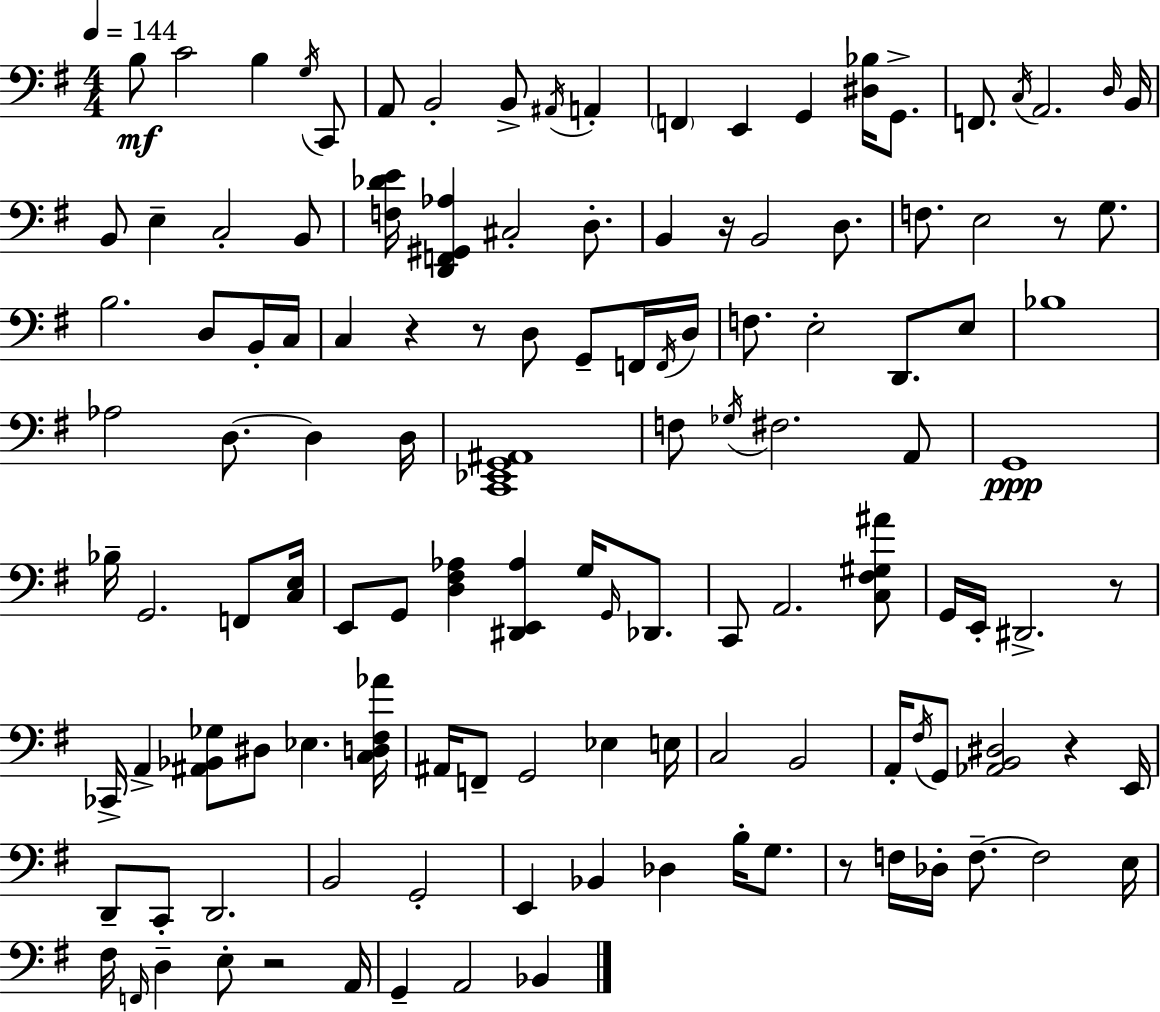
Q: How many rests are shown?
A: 8